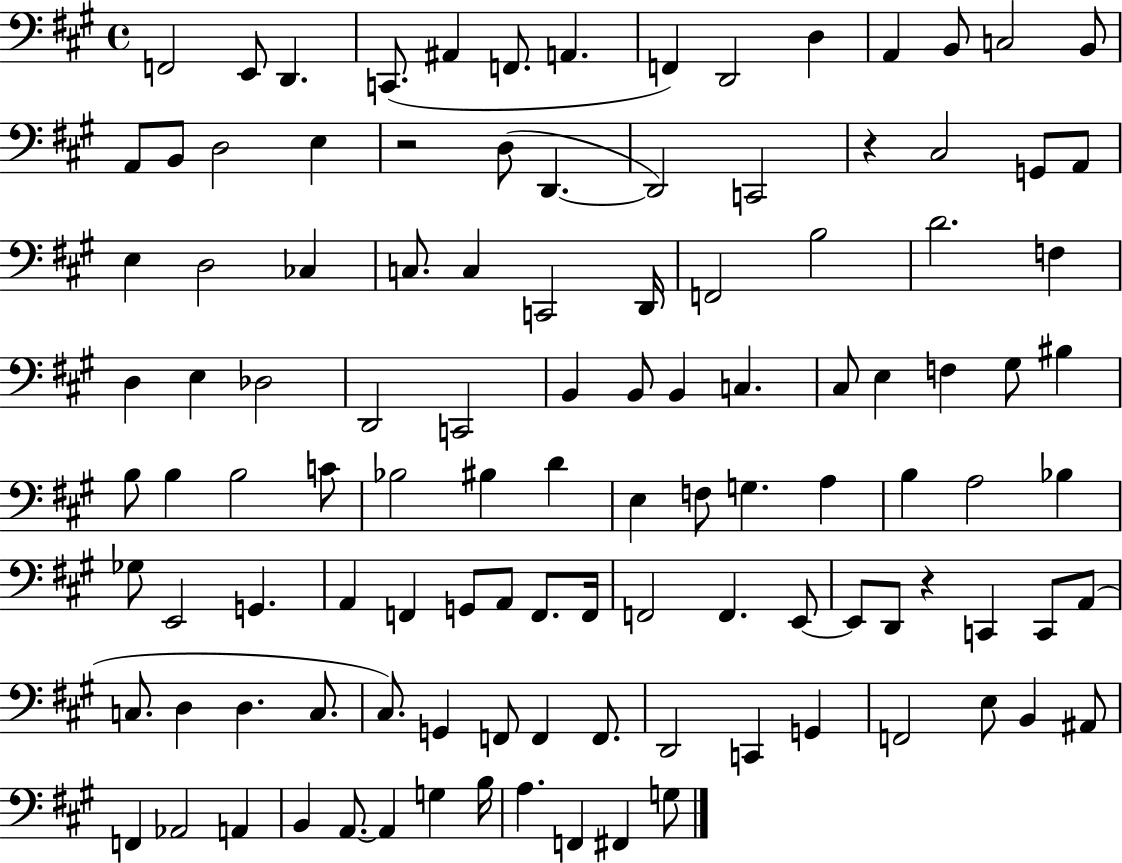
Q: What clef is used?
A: bass